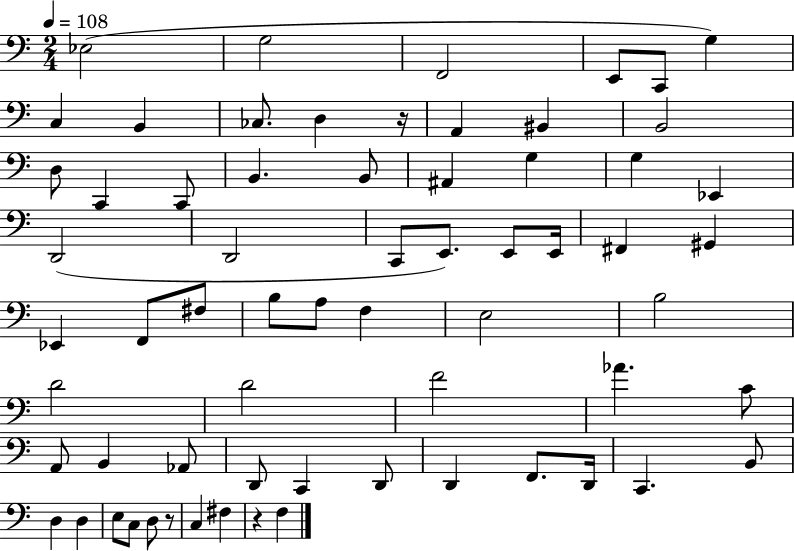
X:1
T:
M:2/4
L:1/8
Q:1/4=108
K:C clef=bass
(_E,4 | G,4 | F,,4 | E,, C,, G,2) |
C,2 B,,2 | _C,3/2 D,2 z/2 | A,,2 ^B,,2 | B,,4 |
D, C,,2 C,, | B,,3 B,, | ^A,,2 G,2 | G,2 _E,,2 |
(D,,4 | D,,4 | C,, E,,3/2) E,, E,,/2 | ^F,,2 ^G,,2 |
_E,,2 F,, ^F, | B, A, F,2 | E,4 | B,4 |
D4 | D4 | F4 | _A3 C |
A,, B,,2 _A,, | D,, C,,2 D,, | D,,2 F,,3/2 D,,/2 | C,,3 B,, |
D,2 D,2 | E, C, D, z | C,2 ^F,2 | z2 F,2 |]